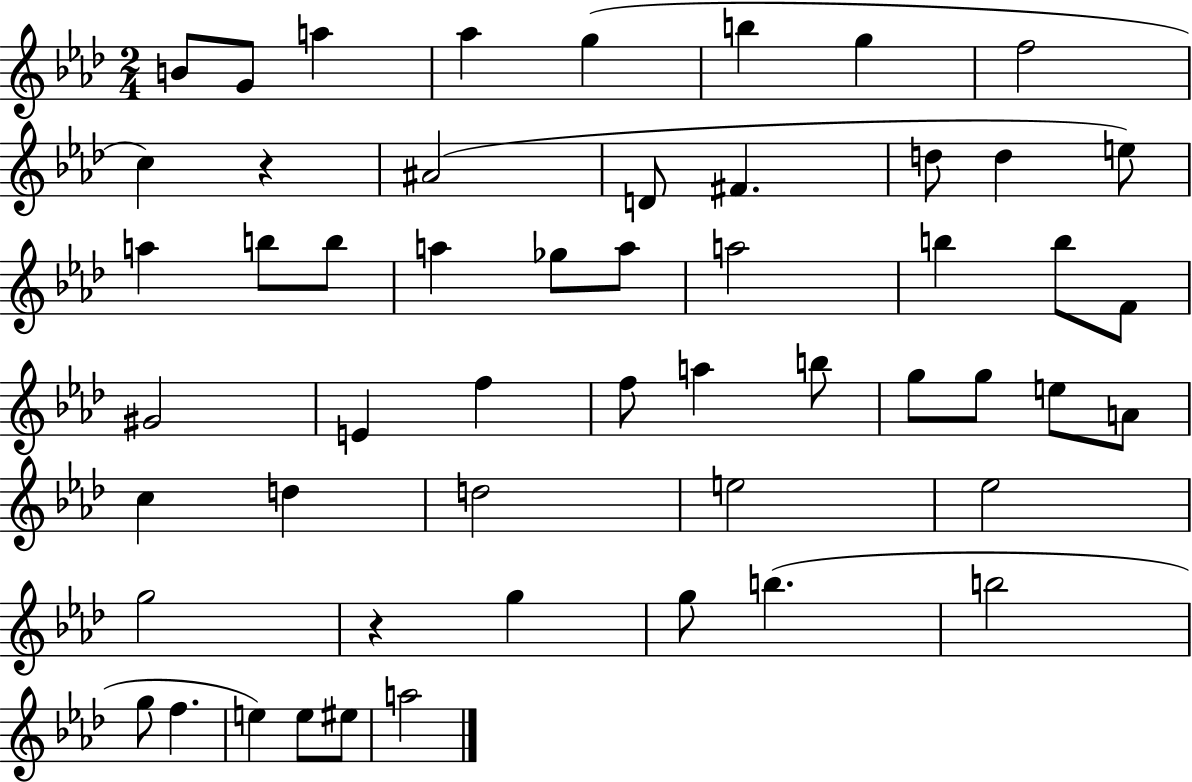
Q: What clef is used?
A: treble